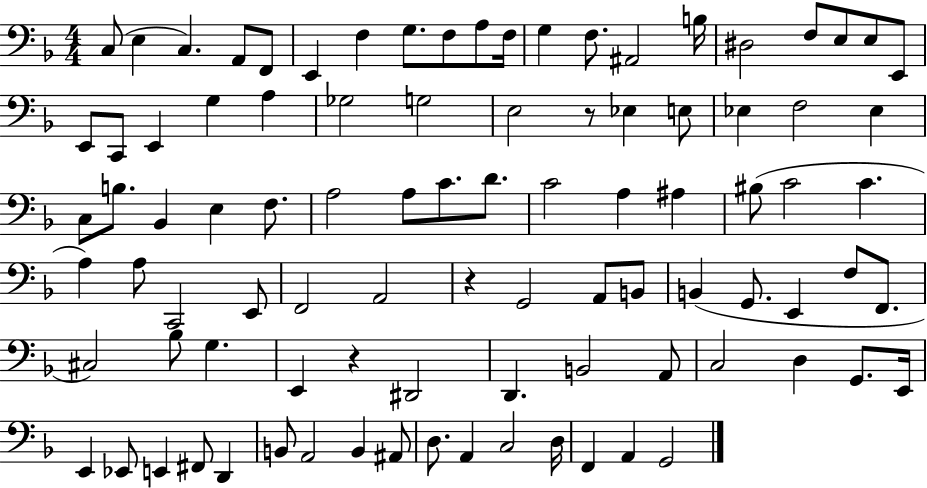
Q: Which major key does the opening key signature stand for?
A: F major